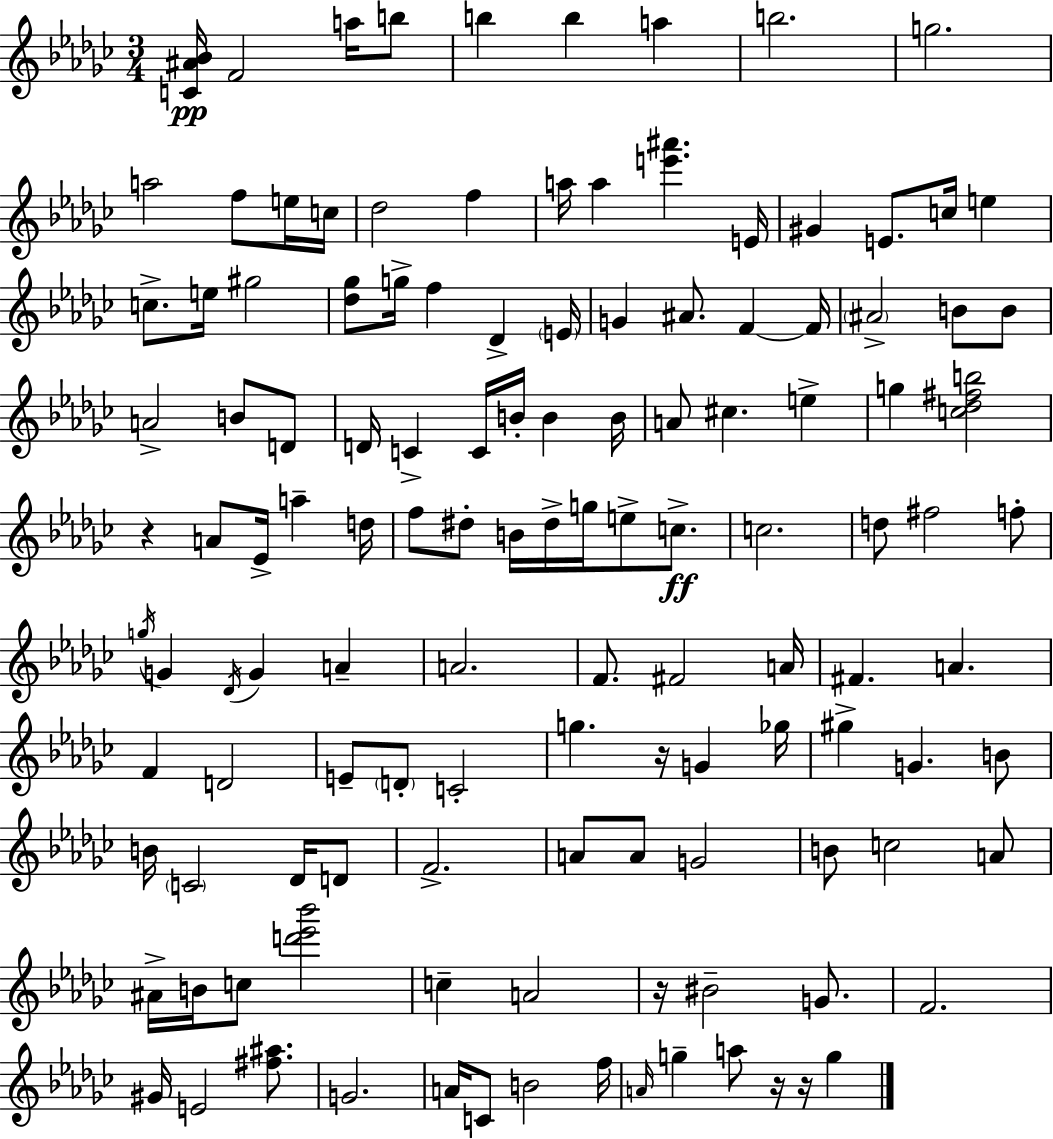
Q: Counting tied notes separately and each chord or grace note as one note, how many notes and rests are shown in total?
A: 126